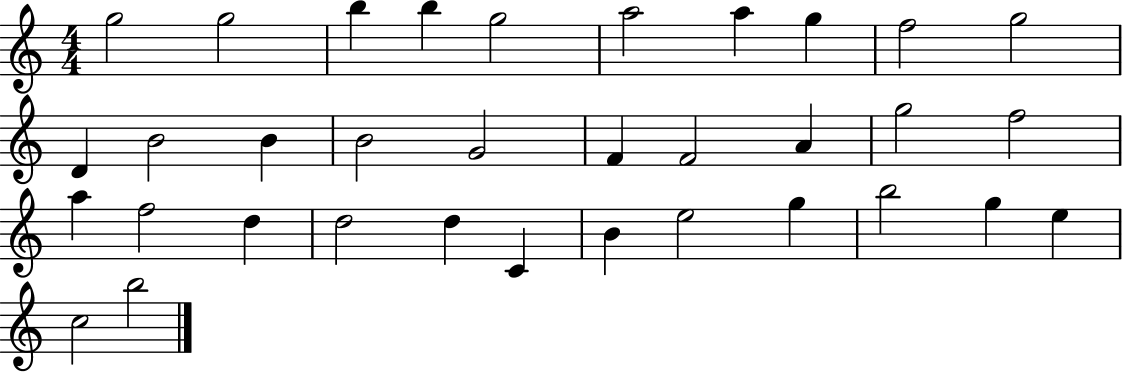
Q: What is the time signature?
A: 4/4